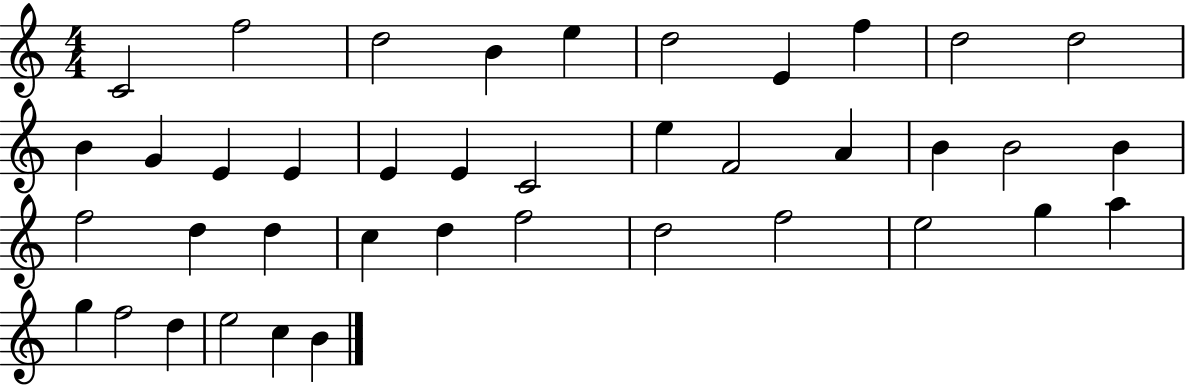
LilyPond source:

{
  \clef treble
  \numericTimeSignature
  \time 4/4
  \key c \major
  c'2 f''2 | d''2 b'4 e''4 | d''2 e'4 f''4 | d''2 d''2 | \break b'4 g'4 e'4 e'4 | e'4 e'4 c'2 | e''4 f'2 a'4 | b'4 b'2 b'4 | \break f''2 d''4 d''4 | c''4 d''4 f''2 | d''2 f''2 | e''2 g''4 a''4 | \break g''4 f''2 d''4 | e''2 c''4 b'4 | \bar "|."
}